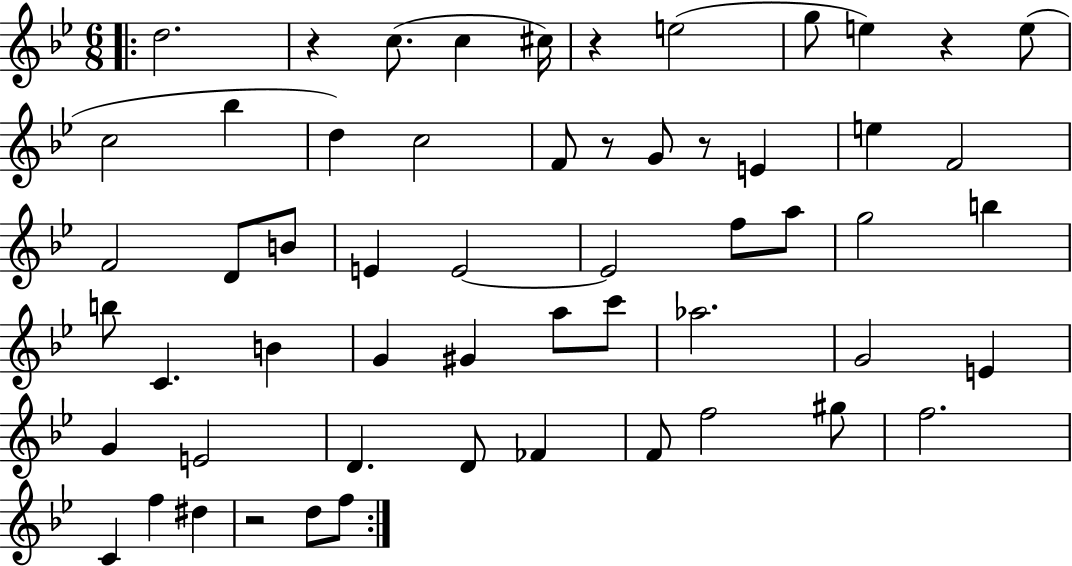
X:1
T:
M:6/8
L:1/8
K:Bb
|: d6 | z2 (c3/2 c2 ^c/2) | z2 (=e4 | g =e2) z2 (=e |
c4 b2 | d2) c4 | F z G z =E2 | =e2 F4 |
F4 D =B | =E2 =E4- | =E4 f a | g4 =b2 |
=b C3 =B2 | G2 ^G2 a c' | _a6 | G4 =E2 |
G2 =E4 | D3 D _F2 | F f4 ^g | f6 |
C2 f2 ^d2 | z4 d f :|